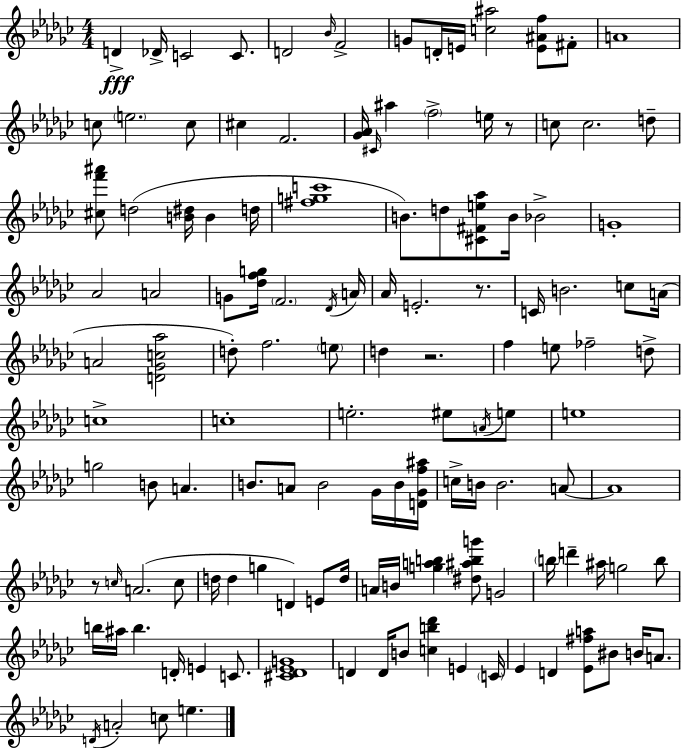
D4/q Db4/s C4/h C4/e. D4/h {Bb4/s} F4/h G4/e D4/s E4/s [C5,A#5]/h [E4,A#4,F5]/e F#4/e A4/w C5/e E5/h. C5/e C#5/q F4/h. [Gb4,Ab4]/s {C#4/s} A#5/q F5/h E5/s R/e C5/e C5/h. D5/e [C#5,F6,A#6]/e D5/h [B4,D#5]/s B4/q D5/s [F#5,G5,C6]/w B4/e. D5/e [C#4,F#4,E5,Ab5]/e B4/s Bb4/h G4/w Ab4/h A4/h G4/e [Db5,F5,G5]/s F4/h. {Db4/s} A4/s Ab4/s E4/h. R/e. C4/s B4/h. C5/e A4/s A4/h [D4,Gb4,C5,Ab5]/h D5/e F5/h. E5/e D5/q R/h. F5/q E5/e Fb5/h D5/e C5/w C5/w E5/h. E#5/e {A4/s} E5/e E5/w G5/h B4/e A4/q. B4/e. A4/e B4/h Gb4/s B4/s [D4,Gb4,F5,A#5]/s C5/s B4/s B4/h. A4/e A4/w R/e {C5/s} A4/h. C5/e D5/s D5/q G5/q D4/q E4/e D5/s A4/s B4/s [G5,A5,B5]/q [D#5,A#5,B5,G6]/e G4/h B5/s D6/q A#5/s G5/h B5/e B5/s A#5/s B5/q. D4/s E4/q C4/e. [C#4,Db4,Eb4,G4]/w D4/q D4/s B4/e [C5,B5,Db6]/q E4/q C4/s Eb4/q D4/q [Eb4,F#5,A5]/e B#4/e B4/s A4/e. {D4/s} A4/h C5/e E5/q.